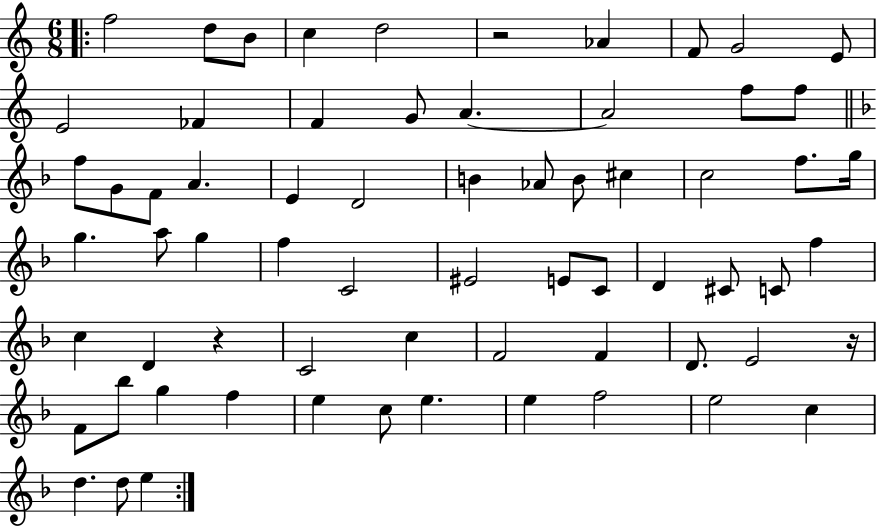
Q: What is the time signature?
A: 6/8